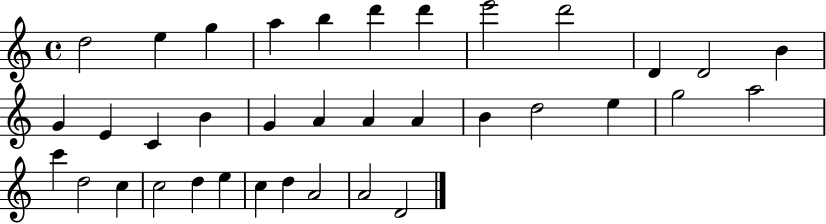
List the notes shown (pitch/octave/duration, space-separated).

D5/h E5/q G5/q A5/q B5/q D6/q D6/q E6/h D6/h D4/q D4/h B4/q G4/q E4/q C4/q B4/q G4/q A4/q A4/q A4/q B4/q D5/h E5/q G5/h A5/h C6/q D5/h C5/q C5/h D5/q E5/q C5/q D5/q A4/h A4/h D4/h